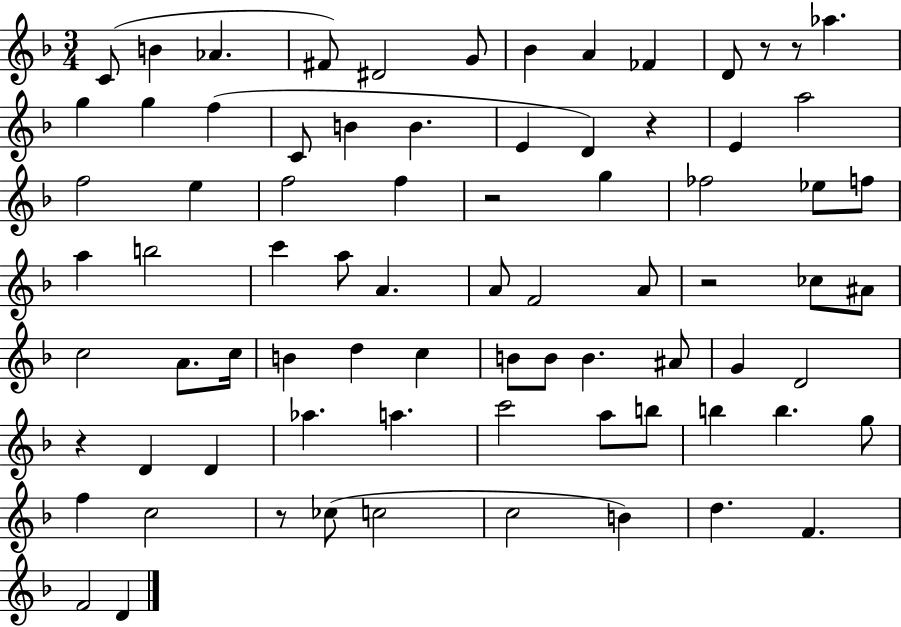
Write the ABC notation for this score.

X:1
T:
M:3/4
L:1/8
K:F
(C =B2 _A3 | ^F) ^D4 G | B2 A2 _F2 | D z z _a3 |
g2 g2 (f2 | C =B2 =B3 | E2 D2) z2 | E2 a4 |
f4 e2 | f4 f2 | z4 g2 | _f4 _e =f |
a2 =b4 | c'2 a A3 | A F4 A | z4 _c ^A |
c4 A3/2 c/2 | =B2 d2 c2 | =B =B =B3 ^A | G2 D4 |
z2 D2 D2 | _a3 =a3 | c'4 a =b | =b2 =b3 g |
f2 c4 | z (_c =c4 | c4 =B2) | d3 F3 |
F4 D2 |]